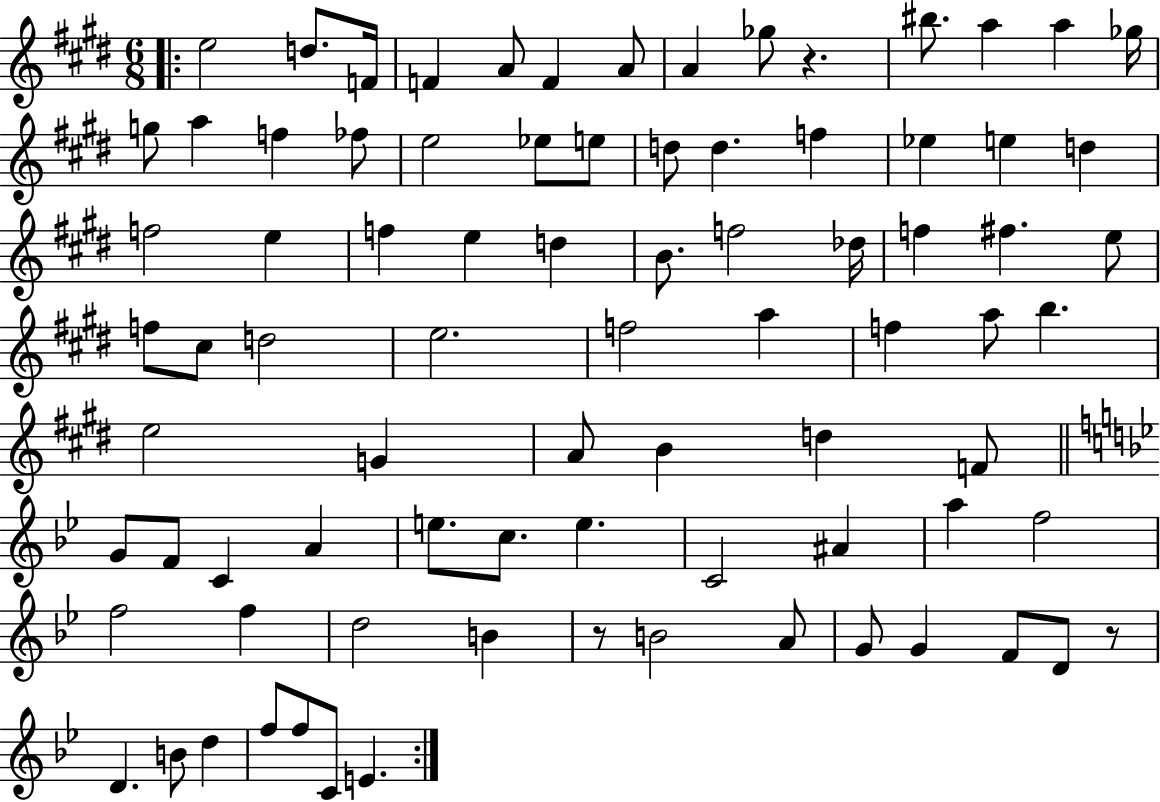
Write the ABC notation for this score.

X:1
T:
M:6/8
L:1/8
K:E
|: e4 =d3/2 =F/2 | =F2 A =F2 A | A2 _g z3 | ^b3/2 a2 a2 _g/2 |
=g a2 =f2 _f | e4 _e =e | =d =d3 =f2 | _e2 =e2 =d2 |
=f4 e2 | =f2 e2 =d2 | B3/2 =f4 _d/2 | =f2 ^f3 e |
=f c =d4 | e6 | =f4 a2 | =f2 a b3 |
e4 =G2 | A B2 =d2 =F ||
K:Gm
G F C2 A2 | =e3/2 c3/2 =e3 | C4 ^A2 | a2 f4 |
f4 f2 | d4 =B2 | z =B4 A | G G2 F D z |
D3 =B d2 | f f C =E3 :|